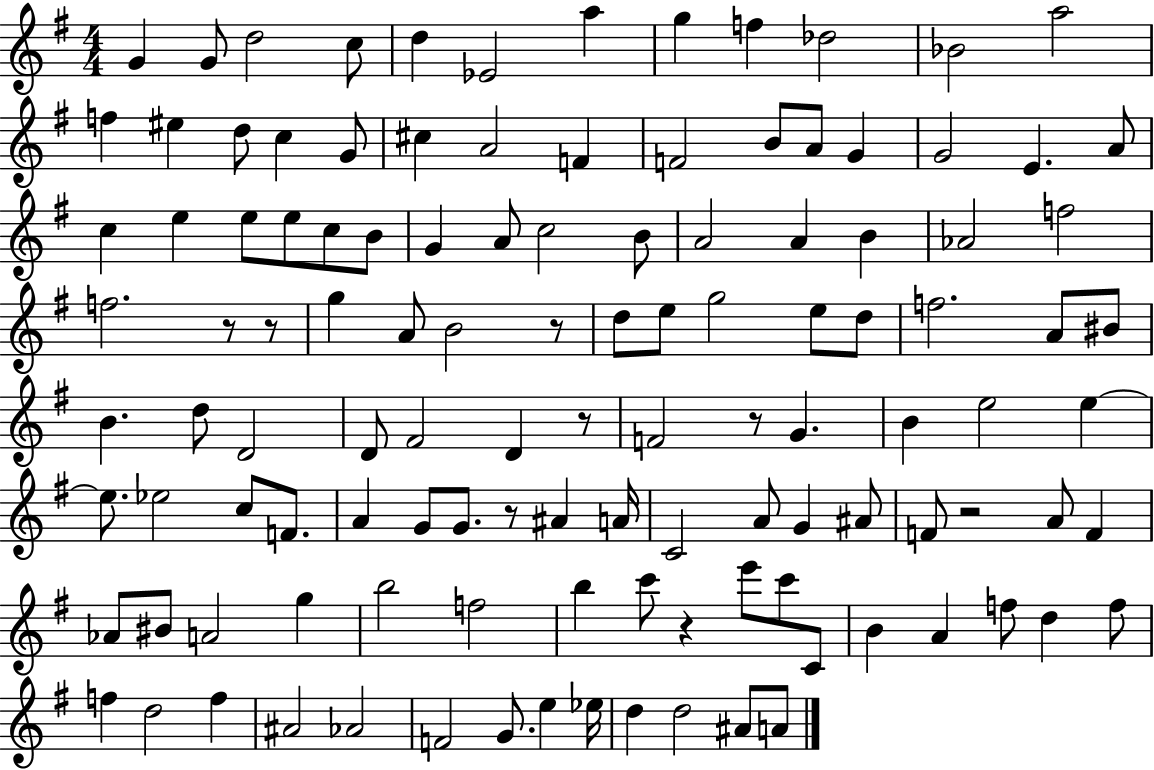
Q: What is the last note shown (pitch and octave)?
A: A4